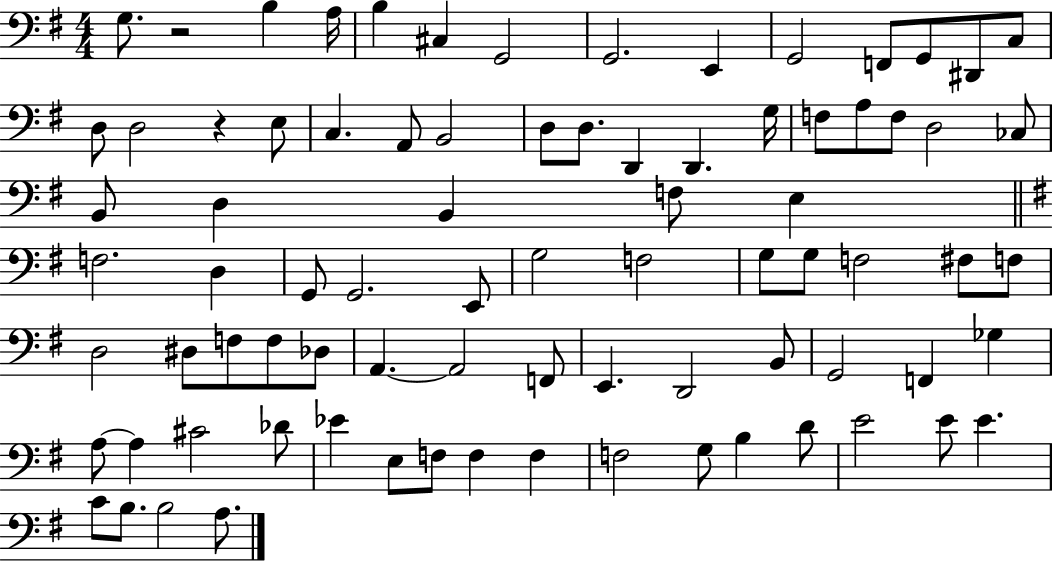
{
  \clef bass
  \numericTimeSignature
  \time 4/4
  \key g \major
  g8. r2 b4 a16 | b4 cis4 g,2 | g,2. e,4 | g,2 f,8 g,8 dis,8 c8 | \break d8 d2 r4 e8 | c4. a,8 b,2 | d8 d8. d,4 d,4. g16 | f8 a8 f8 d2 ces8 | \break b,8 d4 b,4 f8 e4 | \bar "||" \break \key g \major f2. d4 | g,8 g,2. e,8 | g2 f2 | g8 g8 f2 fis8 f8 | \break d2 dis8 f8 f8 des8 | a,4.~ a,2 f,8 | e,4. d,2 b,8 | g,2 f,4 ges4 | \break a8~ a4 cis'2 des'8 | ees'4 e8 f8 f4 f4 | f2 g8 b4 d'8 | e'2 e'8 e'4. | \break c'8 b8. b2 a8. | \bar "|."
}